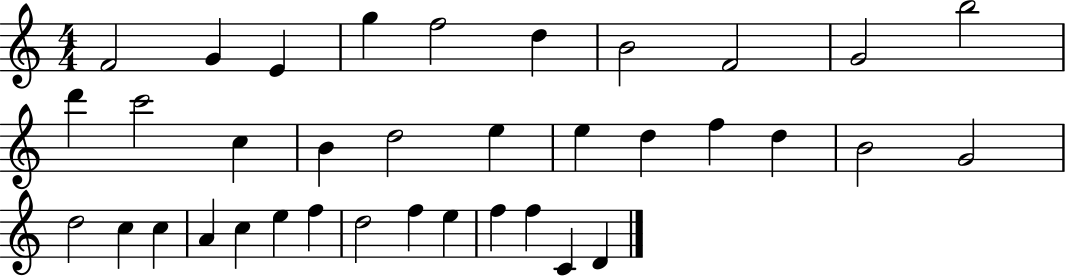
F4/h G4/q E4/q G5/q F5/h D5/q B4/h F4/h G4/h B5/h D6/q C6/h C5/q B4/q D5/h E5/q E5/q D5/q F5/q D5/q B4/h G4/h D5/h C5/q C5/q A4/q C5/q E5/q F5/q D5/h F5/q E5/q F5/q F5/q C4/q D4/q